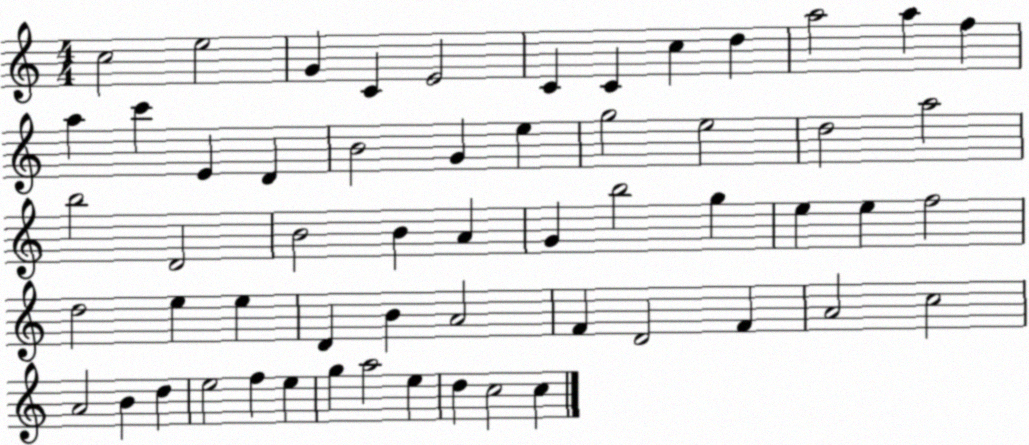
X:1
T:
M:4/4
L:1/8
K:C
c4 e4 | G2 C2 E4 | C2 C2 c2 d2 | a4 a2 f2 |
a2 c'2 E2 D2 | B4 G2 e2 | g4 e4 | d4 a4 |
b4 D4 | B4 B2 A2 | G2 b4 g2 | e2 e2 f4 |
d4 e2 e2 | D2 B2 A4 | F2 D4 F2 | A4 c4 |
A4 B2 d2 | e4 f2 e2 | g2 a4 e2 | d2 c4 c2 |]